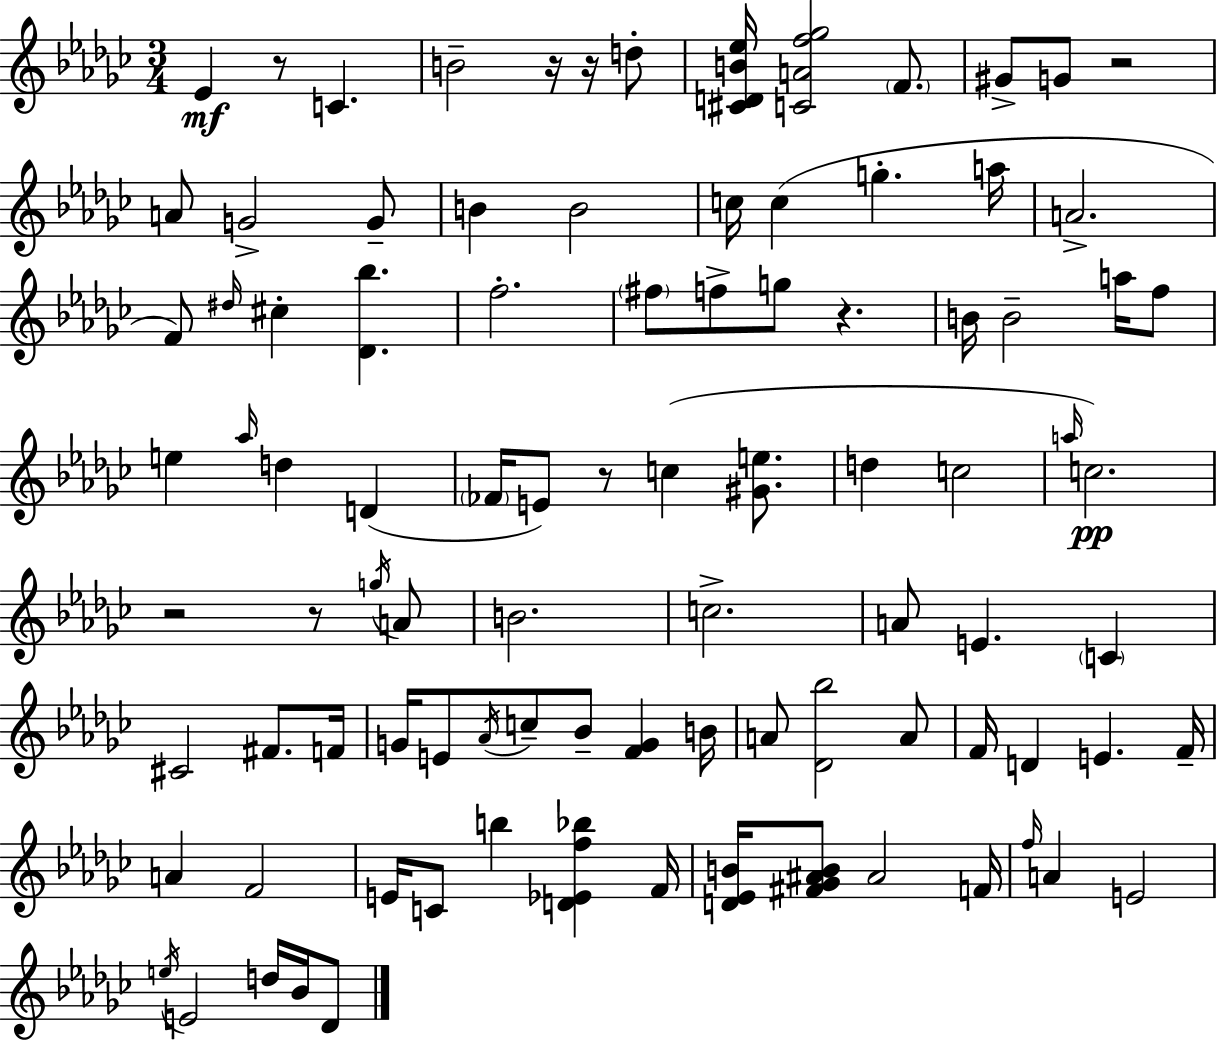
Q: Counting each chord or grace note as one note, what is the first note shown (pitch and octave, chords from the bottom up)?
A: Eb4